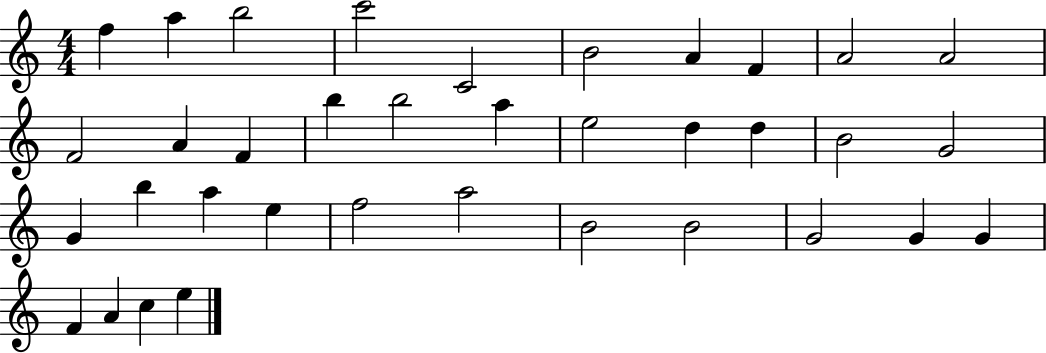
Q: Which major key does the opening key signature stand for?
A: C major